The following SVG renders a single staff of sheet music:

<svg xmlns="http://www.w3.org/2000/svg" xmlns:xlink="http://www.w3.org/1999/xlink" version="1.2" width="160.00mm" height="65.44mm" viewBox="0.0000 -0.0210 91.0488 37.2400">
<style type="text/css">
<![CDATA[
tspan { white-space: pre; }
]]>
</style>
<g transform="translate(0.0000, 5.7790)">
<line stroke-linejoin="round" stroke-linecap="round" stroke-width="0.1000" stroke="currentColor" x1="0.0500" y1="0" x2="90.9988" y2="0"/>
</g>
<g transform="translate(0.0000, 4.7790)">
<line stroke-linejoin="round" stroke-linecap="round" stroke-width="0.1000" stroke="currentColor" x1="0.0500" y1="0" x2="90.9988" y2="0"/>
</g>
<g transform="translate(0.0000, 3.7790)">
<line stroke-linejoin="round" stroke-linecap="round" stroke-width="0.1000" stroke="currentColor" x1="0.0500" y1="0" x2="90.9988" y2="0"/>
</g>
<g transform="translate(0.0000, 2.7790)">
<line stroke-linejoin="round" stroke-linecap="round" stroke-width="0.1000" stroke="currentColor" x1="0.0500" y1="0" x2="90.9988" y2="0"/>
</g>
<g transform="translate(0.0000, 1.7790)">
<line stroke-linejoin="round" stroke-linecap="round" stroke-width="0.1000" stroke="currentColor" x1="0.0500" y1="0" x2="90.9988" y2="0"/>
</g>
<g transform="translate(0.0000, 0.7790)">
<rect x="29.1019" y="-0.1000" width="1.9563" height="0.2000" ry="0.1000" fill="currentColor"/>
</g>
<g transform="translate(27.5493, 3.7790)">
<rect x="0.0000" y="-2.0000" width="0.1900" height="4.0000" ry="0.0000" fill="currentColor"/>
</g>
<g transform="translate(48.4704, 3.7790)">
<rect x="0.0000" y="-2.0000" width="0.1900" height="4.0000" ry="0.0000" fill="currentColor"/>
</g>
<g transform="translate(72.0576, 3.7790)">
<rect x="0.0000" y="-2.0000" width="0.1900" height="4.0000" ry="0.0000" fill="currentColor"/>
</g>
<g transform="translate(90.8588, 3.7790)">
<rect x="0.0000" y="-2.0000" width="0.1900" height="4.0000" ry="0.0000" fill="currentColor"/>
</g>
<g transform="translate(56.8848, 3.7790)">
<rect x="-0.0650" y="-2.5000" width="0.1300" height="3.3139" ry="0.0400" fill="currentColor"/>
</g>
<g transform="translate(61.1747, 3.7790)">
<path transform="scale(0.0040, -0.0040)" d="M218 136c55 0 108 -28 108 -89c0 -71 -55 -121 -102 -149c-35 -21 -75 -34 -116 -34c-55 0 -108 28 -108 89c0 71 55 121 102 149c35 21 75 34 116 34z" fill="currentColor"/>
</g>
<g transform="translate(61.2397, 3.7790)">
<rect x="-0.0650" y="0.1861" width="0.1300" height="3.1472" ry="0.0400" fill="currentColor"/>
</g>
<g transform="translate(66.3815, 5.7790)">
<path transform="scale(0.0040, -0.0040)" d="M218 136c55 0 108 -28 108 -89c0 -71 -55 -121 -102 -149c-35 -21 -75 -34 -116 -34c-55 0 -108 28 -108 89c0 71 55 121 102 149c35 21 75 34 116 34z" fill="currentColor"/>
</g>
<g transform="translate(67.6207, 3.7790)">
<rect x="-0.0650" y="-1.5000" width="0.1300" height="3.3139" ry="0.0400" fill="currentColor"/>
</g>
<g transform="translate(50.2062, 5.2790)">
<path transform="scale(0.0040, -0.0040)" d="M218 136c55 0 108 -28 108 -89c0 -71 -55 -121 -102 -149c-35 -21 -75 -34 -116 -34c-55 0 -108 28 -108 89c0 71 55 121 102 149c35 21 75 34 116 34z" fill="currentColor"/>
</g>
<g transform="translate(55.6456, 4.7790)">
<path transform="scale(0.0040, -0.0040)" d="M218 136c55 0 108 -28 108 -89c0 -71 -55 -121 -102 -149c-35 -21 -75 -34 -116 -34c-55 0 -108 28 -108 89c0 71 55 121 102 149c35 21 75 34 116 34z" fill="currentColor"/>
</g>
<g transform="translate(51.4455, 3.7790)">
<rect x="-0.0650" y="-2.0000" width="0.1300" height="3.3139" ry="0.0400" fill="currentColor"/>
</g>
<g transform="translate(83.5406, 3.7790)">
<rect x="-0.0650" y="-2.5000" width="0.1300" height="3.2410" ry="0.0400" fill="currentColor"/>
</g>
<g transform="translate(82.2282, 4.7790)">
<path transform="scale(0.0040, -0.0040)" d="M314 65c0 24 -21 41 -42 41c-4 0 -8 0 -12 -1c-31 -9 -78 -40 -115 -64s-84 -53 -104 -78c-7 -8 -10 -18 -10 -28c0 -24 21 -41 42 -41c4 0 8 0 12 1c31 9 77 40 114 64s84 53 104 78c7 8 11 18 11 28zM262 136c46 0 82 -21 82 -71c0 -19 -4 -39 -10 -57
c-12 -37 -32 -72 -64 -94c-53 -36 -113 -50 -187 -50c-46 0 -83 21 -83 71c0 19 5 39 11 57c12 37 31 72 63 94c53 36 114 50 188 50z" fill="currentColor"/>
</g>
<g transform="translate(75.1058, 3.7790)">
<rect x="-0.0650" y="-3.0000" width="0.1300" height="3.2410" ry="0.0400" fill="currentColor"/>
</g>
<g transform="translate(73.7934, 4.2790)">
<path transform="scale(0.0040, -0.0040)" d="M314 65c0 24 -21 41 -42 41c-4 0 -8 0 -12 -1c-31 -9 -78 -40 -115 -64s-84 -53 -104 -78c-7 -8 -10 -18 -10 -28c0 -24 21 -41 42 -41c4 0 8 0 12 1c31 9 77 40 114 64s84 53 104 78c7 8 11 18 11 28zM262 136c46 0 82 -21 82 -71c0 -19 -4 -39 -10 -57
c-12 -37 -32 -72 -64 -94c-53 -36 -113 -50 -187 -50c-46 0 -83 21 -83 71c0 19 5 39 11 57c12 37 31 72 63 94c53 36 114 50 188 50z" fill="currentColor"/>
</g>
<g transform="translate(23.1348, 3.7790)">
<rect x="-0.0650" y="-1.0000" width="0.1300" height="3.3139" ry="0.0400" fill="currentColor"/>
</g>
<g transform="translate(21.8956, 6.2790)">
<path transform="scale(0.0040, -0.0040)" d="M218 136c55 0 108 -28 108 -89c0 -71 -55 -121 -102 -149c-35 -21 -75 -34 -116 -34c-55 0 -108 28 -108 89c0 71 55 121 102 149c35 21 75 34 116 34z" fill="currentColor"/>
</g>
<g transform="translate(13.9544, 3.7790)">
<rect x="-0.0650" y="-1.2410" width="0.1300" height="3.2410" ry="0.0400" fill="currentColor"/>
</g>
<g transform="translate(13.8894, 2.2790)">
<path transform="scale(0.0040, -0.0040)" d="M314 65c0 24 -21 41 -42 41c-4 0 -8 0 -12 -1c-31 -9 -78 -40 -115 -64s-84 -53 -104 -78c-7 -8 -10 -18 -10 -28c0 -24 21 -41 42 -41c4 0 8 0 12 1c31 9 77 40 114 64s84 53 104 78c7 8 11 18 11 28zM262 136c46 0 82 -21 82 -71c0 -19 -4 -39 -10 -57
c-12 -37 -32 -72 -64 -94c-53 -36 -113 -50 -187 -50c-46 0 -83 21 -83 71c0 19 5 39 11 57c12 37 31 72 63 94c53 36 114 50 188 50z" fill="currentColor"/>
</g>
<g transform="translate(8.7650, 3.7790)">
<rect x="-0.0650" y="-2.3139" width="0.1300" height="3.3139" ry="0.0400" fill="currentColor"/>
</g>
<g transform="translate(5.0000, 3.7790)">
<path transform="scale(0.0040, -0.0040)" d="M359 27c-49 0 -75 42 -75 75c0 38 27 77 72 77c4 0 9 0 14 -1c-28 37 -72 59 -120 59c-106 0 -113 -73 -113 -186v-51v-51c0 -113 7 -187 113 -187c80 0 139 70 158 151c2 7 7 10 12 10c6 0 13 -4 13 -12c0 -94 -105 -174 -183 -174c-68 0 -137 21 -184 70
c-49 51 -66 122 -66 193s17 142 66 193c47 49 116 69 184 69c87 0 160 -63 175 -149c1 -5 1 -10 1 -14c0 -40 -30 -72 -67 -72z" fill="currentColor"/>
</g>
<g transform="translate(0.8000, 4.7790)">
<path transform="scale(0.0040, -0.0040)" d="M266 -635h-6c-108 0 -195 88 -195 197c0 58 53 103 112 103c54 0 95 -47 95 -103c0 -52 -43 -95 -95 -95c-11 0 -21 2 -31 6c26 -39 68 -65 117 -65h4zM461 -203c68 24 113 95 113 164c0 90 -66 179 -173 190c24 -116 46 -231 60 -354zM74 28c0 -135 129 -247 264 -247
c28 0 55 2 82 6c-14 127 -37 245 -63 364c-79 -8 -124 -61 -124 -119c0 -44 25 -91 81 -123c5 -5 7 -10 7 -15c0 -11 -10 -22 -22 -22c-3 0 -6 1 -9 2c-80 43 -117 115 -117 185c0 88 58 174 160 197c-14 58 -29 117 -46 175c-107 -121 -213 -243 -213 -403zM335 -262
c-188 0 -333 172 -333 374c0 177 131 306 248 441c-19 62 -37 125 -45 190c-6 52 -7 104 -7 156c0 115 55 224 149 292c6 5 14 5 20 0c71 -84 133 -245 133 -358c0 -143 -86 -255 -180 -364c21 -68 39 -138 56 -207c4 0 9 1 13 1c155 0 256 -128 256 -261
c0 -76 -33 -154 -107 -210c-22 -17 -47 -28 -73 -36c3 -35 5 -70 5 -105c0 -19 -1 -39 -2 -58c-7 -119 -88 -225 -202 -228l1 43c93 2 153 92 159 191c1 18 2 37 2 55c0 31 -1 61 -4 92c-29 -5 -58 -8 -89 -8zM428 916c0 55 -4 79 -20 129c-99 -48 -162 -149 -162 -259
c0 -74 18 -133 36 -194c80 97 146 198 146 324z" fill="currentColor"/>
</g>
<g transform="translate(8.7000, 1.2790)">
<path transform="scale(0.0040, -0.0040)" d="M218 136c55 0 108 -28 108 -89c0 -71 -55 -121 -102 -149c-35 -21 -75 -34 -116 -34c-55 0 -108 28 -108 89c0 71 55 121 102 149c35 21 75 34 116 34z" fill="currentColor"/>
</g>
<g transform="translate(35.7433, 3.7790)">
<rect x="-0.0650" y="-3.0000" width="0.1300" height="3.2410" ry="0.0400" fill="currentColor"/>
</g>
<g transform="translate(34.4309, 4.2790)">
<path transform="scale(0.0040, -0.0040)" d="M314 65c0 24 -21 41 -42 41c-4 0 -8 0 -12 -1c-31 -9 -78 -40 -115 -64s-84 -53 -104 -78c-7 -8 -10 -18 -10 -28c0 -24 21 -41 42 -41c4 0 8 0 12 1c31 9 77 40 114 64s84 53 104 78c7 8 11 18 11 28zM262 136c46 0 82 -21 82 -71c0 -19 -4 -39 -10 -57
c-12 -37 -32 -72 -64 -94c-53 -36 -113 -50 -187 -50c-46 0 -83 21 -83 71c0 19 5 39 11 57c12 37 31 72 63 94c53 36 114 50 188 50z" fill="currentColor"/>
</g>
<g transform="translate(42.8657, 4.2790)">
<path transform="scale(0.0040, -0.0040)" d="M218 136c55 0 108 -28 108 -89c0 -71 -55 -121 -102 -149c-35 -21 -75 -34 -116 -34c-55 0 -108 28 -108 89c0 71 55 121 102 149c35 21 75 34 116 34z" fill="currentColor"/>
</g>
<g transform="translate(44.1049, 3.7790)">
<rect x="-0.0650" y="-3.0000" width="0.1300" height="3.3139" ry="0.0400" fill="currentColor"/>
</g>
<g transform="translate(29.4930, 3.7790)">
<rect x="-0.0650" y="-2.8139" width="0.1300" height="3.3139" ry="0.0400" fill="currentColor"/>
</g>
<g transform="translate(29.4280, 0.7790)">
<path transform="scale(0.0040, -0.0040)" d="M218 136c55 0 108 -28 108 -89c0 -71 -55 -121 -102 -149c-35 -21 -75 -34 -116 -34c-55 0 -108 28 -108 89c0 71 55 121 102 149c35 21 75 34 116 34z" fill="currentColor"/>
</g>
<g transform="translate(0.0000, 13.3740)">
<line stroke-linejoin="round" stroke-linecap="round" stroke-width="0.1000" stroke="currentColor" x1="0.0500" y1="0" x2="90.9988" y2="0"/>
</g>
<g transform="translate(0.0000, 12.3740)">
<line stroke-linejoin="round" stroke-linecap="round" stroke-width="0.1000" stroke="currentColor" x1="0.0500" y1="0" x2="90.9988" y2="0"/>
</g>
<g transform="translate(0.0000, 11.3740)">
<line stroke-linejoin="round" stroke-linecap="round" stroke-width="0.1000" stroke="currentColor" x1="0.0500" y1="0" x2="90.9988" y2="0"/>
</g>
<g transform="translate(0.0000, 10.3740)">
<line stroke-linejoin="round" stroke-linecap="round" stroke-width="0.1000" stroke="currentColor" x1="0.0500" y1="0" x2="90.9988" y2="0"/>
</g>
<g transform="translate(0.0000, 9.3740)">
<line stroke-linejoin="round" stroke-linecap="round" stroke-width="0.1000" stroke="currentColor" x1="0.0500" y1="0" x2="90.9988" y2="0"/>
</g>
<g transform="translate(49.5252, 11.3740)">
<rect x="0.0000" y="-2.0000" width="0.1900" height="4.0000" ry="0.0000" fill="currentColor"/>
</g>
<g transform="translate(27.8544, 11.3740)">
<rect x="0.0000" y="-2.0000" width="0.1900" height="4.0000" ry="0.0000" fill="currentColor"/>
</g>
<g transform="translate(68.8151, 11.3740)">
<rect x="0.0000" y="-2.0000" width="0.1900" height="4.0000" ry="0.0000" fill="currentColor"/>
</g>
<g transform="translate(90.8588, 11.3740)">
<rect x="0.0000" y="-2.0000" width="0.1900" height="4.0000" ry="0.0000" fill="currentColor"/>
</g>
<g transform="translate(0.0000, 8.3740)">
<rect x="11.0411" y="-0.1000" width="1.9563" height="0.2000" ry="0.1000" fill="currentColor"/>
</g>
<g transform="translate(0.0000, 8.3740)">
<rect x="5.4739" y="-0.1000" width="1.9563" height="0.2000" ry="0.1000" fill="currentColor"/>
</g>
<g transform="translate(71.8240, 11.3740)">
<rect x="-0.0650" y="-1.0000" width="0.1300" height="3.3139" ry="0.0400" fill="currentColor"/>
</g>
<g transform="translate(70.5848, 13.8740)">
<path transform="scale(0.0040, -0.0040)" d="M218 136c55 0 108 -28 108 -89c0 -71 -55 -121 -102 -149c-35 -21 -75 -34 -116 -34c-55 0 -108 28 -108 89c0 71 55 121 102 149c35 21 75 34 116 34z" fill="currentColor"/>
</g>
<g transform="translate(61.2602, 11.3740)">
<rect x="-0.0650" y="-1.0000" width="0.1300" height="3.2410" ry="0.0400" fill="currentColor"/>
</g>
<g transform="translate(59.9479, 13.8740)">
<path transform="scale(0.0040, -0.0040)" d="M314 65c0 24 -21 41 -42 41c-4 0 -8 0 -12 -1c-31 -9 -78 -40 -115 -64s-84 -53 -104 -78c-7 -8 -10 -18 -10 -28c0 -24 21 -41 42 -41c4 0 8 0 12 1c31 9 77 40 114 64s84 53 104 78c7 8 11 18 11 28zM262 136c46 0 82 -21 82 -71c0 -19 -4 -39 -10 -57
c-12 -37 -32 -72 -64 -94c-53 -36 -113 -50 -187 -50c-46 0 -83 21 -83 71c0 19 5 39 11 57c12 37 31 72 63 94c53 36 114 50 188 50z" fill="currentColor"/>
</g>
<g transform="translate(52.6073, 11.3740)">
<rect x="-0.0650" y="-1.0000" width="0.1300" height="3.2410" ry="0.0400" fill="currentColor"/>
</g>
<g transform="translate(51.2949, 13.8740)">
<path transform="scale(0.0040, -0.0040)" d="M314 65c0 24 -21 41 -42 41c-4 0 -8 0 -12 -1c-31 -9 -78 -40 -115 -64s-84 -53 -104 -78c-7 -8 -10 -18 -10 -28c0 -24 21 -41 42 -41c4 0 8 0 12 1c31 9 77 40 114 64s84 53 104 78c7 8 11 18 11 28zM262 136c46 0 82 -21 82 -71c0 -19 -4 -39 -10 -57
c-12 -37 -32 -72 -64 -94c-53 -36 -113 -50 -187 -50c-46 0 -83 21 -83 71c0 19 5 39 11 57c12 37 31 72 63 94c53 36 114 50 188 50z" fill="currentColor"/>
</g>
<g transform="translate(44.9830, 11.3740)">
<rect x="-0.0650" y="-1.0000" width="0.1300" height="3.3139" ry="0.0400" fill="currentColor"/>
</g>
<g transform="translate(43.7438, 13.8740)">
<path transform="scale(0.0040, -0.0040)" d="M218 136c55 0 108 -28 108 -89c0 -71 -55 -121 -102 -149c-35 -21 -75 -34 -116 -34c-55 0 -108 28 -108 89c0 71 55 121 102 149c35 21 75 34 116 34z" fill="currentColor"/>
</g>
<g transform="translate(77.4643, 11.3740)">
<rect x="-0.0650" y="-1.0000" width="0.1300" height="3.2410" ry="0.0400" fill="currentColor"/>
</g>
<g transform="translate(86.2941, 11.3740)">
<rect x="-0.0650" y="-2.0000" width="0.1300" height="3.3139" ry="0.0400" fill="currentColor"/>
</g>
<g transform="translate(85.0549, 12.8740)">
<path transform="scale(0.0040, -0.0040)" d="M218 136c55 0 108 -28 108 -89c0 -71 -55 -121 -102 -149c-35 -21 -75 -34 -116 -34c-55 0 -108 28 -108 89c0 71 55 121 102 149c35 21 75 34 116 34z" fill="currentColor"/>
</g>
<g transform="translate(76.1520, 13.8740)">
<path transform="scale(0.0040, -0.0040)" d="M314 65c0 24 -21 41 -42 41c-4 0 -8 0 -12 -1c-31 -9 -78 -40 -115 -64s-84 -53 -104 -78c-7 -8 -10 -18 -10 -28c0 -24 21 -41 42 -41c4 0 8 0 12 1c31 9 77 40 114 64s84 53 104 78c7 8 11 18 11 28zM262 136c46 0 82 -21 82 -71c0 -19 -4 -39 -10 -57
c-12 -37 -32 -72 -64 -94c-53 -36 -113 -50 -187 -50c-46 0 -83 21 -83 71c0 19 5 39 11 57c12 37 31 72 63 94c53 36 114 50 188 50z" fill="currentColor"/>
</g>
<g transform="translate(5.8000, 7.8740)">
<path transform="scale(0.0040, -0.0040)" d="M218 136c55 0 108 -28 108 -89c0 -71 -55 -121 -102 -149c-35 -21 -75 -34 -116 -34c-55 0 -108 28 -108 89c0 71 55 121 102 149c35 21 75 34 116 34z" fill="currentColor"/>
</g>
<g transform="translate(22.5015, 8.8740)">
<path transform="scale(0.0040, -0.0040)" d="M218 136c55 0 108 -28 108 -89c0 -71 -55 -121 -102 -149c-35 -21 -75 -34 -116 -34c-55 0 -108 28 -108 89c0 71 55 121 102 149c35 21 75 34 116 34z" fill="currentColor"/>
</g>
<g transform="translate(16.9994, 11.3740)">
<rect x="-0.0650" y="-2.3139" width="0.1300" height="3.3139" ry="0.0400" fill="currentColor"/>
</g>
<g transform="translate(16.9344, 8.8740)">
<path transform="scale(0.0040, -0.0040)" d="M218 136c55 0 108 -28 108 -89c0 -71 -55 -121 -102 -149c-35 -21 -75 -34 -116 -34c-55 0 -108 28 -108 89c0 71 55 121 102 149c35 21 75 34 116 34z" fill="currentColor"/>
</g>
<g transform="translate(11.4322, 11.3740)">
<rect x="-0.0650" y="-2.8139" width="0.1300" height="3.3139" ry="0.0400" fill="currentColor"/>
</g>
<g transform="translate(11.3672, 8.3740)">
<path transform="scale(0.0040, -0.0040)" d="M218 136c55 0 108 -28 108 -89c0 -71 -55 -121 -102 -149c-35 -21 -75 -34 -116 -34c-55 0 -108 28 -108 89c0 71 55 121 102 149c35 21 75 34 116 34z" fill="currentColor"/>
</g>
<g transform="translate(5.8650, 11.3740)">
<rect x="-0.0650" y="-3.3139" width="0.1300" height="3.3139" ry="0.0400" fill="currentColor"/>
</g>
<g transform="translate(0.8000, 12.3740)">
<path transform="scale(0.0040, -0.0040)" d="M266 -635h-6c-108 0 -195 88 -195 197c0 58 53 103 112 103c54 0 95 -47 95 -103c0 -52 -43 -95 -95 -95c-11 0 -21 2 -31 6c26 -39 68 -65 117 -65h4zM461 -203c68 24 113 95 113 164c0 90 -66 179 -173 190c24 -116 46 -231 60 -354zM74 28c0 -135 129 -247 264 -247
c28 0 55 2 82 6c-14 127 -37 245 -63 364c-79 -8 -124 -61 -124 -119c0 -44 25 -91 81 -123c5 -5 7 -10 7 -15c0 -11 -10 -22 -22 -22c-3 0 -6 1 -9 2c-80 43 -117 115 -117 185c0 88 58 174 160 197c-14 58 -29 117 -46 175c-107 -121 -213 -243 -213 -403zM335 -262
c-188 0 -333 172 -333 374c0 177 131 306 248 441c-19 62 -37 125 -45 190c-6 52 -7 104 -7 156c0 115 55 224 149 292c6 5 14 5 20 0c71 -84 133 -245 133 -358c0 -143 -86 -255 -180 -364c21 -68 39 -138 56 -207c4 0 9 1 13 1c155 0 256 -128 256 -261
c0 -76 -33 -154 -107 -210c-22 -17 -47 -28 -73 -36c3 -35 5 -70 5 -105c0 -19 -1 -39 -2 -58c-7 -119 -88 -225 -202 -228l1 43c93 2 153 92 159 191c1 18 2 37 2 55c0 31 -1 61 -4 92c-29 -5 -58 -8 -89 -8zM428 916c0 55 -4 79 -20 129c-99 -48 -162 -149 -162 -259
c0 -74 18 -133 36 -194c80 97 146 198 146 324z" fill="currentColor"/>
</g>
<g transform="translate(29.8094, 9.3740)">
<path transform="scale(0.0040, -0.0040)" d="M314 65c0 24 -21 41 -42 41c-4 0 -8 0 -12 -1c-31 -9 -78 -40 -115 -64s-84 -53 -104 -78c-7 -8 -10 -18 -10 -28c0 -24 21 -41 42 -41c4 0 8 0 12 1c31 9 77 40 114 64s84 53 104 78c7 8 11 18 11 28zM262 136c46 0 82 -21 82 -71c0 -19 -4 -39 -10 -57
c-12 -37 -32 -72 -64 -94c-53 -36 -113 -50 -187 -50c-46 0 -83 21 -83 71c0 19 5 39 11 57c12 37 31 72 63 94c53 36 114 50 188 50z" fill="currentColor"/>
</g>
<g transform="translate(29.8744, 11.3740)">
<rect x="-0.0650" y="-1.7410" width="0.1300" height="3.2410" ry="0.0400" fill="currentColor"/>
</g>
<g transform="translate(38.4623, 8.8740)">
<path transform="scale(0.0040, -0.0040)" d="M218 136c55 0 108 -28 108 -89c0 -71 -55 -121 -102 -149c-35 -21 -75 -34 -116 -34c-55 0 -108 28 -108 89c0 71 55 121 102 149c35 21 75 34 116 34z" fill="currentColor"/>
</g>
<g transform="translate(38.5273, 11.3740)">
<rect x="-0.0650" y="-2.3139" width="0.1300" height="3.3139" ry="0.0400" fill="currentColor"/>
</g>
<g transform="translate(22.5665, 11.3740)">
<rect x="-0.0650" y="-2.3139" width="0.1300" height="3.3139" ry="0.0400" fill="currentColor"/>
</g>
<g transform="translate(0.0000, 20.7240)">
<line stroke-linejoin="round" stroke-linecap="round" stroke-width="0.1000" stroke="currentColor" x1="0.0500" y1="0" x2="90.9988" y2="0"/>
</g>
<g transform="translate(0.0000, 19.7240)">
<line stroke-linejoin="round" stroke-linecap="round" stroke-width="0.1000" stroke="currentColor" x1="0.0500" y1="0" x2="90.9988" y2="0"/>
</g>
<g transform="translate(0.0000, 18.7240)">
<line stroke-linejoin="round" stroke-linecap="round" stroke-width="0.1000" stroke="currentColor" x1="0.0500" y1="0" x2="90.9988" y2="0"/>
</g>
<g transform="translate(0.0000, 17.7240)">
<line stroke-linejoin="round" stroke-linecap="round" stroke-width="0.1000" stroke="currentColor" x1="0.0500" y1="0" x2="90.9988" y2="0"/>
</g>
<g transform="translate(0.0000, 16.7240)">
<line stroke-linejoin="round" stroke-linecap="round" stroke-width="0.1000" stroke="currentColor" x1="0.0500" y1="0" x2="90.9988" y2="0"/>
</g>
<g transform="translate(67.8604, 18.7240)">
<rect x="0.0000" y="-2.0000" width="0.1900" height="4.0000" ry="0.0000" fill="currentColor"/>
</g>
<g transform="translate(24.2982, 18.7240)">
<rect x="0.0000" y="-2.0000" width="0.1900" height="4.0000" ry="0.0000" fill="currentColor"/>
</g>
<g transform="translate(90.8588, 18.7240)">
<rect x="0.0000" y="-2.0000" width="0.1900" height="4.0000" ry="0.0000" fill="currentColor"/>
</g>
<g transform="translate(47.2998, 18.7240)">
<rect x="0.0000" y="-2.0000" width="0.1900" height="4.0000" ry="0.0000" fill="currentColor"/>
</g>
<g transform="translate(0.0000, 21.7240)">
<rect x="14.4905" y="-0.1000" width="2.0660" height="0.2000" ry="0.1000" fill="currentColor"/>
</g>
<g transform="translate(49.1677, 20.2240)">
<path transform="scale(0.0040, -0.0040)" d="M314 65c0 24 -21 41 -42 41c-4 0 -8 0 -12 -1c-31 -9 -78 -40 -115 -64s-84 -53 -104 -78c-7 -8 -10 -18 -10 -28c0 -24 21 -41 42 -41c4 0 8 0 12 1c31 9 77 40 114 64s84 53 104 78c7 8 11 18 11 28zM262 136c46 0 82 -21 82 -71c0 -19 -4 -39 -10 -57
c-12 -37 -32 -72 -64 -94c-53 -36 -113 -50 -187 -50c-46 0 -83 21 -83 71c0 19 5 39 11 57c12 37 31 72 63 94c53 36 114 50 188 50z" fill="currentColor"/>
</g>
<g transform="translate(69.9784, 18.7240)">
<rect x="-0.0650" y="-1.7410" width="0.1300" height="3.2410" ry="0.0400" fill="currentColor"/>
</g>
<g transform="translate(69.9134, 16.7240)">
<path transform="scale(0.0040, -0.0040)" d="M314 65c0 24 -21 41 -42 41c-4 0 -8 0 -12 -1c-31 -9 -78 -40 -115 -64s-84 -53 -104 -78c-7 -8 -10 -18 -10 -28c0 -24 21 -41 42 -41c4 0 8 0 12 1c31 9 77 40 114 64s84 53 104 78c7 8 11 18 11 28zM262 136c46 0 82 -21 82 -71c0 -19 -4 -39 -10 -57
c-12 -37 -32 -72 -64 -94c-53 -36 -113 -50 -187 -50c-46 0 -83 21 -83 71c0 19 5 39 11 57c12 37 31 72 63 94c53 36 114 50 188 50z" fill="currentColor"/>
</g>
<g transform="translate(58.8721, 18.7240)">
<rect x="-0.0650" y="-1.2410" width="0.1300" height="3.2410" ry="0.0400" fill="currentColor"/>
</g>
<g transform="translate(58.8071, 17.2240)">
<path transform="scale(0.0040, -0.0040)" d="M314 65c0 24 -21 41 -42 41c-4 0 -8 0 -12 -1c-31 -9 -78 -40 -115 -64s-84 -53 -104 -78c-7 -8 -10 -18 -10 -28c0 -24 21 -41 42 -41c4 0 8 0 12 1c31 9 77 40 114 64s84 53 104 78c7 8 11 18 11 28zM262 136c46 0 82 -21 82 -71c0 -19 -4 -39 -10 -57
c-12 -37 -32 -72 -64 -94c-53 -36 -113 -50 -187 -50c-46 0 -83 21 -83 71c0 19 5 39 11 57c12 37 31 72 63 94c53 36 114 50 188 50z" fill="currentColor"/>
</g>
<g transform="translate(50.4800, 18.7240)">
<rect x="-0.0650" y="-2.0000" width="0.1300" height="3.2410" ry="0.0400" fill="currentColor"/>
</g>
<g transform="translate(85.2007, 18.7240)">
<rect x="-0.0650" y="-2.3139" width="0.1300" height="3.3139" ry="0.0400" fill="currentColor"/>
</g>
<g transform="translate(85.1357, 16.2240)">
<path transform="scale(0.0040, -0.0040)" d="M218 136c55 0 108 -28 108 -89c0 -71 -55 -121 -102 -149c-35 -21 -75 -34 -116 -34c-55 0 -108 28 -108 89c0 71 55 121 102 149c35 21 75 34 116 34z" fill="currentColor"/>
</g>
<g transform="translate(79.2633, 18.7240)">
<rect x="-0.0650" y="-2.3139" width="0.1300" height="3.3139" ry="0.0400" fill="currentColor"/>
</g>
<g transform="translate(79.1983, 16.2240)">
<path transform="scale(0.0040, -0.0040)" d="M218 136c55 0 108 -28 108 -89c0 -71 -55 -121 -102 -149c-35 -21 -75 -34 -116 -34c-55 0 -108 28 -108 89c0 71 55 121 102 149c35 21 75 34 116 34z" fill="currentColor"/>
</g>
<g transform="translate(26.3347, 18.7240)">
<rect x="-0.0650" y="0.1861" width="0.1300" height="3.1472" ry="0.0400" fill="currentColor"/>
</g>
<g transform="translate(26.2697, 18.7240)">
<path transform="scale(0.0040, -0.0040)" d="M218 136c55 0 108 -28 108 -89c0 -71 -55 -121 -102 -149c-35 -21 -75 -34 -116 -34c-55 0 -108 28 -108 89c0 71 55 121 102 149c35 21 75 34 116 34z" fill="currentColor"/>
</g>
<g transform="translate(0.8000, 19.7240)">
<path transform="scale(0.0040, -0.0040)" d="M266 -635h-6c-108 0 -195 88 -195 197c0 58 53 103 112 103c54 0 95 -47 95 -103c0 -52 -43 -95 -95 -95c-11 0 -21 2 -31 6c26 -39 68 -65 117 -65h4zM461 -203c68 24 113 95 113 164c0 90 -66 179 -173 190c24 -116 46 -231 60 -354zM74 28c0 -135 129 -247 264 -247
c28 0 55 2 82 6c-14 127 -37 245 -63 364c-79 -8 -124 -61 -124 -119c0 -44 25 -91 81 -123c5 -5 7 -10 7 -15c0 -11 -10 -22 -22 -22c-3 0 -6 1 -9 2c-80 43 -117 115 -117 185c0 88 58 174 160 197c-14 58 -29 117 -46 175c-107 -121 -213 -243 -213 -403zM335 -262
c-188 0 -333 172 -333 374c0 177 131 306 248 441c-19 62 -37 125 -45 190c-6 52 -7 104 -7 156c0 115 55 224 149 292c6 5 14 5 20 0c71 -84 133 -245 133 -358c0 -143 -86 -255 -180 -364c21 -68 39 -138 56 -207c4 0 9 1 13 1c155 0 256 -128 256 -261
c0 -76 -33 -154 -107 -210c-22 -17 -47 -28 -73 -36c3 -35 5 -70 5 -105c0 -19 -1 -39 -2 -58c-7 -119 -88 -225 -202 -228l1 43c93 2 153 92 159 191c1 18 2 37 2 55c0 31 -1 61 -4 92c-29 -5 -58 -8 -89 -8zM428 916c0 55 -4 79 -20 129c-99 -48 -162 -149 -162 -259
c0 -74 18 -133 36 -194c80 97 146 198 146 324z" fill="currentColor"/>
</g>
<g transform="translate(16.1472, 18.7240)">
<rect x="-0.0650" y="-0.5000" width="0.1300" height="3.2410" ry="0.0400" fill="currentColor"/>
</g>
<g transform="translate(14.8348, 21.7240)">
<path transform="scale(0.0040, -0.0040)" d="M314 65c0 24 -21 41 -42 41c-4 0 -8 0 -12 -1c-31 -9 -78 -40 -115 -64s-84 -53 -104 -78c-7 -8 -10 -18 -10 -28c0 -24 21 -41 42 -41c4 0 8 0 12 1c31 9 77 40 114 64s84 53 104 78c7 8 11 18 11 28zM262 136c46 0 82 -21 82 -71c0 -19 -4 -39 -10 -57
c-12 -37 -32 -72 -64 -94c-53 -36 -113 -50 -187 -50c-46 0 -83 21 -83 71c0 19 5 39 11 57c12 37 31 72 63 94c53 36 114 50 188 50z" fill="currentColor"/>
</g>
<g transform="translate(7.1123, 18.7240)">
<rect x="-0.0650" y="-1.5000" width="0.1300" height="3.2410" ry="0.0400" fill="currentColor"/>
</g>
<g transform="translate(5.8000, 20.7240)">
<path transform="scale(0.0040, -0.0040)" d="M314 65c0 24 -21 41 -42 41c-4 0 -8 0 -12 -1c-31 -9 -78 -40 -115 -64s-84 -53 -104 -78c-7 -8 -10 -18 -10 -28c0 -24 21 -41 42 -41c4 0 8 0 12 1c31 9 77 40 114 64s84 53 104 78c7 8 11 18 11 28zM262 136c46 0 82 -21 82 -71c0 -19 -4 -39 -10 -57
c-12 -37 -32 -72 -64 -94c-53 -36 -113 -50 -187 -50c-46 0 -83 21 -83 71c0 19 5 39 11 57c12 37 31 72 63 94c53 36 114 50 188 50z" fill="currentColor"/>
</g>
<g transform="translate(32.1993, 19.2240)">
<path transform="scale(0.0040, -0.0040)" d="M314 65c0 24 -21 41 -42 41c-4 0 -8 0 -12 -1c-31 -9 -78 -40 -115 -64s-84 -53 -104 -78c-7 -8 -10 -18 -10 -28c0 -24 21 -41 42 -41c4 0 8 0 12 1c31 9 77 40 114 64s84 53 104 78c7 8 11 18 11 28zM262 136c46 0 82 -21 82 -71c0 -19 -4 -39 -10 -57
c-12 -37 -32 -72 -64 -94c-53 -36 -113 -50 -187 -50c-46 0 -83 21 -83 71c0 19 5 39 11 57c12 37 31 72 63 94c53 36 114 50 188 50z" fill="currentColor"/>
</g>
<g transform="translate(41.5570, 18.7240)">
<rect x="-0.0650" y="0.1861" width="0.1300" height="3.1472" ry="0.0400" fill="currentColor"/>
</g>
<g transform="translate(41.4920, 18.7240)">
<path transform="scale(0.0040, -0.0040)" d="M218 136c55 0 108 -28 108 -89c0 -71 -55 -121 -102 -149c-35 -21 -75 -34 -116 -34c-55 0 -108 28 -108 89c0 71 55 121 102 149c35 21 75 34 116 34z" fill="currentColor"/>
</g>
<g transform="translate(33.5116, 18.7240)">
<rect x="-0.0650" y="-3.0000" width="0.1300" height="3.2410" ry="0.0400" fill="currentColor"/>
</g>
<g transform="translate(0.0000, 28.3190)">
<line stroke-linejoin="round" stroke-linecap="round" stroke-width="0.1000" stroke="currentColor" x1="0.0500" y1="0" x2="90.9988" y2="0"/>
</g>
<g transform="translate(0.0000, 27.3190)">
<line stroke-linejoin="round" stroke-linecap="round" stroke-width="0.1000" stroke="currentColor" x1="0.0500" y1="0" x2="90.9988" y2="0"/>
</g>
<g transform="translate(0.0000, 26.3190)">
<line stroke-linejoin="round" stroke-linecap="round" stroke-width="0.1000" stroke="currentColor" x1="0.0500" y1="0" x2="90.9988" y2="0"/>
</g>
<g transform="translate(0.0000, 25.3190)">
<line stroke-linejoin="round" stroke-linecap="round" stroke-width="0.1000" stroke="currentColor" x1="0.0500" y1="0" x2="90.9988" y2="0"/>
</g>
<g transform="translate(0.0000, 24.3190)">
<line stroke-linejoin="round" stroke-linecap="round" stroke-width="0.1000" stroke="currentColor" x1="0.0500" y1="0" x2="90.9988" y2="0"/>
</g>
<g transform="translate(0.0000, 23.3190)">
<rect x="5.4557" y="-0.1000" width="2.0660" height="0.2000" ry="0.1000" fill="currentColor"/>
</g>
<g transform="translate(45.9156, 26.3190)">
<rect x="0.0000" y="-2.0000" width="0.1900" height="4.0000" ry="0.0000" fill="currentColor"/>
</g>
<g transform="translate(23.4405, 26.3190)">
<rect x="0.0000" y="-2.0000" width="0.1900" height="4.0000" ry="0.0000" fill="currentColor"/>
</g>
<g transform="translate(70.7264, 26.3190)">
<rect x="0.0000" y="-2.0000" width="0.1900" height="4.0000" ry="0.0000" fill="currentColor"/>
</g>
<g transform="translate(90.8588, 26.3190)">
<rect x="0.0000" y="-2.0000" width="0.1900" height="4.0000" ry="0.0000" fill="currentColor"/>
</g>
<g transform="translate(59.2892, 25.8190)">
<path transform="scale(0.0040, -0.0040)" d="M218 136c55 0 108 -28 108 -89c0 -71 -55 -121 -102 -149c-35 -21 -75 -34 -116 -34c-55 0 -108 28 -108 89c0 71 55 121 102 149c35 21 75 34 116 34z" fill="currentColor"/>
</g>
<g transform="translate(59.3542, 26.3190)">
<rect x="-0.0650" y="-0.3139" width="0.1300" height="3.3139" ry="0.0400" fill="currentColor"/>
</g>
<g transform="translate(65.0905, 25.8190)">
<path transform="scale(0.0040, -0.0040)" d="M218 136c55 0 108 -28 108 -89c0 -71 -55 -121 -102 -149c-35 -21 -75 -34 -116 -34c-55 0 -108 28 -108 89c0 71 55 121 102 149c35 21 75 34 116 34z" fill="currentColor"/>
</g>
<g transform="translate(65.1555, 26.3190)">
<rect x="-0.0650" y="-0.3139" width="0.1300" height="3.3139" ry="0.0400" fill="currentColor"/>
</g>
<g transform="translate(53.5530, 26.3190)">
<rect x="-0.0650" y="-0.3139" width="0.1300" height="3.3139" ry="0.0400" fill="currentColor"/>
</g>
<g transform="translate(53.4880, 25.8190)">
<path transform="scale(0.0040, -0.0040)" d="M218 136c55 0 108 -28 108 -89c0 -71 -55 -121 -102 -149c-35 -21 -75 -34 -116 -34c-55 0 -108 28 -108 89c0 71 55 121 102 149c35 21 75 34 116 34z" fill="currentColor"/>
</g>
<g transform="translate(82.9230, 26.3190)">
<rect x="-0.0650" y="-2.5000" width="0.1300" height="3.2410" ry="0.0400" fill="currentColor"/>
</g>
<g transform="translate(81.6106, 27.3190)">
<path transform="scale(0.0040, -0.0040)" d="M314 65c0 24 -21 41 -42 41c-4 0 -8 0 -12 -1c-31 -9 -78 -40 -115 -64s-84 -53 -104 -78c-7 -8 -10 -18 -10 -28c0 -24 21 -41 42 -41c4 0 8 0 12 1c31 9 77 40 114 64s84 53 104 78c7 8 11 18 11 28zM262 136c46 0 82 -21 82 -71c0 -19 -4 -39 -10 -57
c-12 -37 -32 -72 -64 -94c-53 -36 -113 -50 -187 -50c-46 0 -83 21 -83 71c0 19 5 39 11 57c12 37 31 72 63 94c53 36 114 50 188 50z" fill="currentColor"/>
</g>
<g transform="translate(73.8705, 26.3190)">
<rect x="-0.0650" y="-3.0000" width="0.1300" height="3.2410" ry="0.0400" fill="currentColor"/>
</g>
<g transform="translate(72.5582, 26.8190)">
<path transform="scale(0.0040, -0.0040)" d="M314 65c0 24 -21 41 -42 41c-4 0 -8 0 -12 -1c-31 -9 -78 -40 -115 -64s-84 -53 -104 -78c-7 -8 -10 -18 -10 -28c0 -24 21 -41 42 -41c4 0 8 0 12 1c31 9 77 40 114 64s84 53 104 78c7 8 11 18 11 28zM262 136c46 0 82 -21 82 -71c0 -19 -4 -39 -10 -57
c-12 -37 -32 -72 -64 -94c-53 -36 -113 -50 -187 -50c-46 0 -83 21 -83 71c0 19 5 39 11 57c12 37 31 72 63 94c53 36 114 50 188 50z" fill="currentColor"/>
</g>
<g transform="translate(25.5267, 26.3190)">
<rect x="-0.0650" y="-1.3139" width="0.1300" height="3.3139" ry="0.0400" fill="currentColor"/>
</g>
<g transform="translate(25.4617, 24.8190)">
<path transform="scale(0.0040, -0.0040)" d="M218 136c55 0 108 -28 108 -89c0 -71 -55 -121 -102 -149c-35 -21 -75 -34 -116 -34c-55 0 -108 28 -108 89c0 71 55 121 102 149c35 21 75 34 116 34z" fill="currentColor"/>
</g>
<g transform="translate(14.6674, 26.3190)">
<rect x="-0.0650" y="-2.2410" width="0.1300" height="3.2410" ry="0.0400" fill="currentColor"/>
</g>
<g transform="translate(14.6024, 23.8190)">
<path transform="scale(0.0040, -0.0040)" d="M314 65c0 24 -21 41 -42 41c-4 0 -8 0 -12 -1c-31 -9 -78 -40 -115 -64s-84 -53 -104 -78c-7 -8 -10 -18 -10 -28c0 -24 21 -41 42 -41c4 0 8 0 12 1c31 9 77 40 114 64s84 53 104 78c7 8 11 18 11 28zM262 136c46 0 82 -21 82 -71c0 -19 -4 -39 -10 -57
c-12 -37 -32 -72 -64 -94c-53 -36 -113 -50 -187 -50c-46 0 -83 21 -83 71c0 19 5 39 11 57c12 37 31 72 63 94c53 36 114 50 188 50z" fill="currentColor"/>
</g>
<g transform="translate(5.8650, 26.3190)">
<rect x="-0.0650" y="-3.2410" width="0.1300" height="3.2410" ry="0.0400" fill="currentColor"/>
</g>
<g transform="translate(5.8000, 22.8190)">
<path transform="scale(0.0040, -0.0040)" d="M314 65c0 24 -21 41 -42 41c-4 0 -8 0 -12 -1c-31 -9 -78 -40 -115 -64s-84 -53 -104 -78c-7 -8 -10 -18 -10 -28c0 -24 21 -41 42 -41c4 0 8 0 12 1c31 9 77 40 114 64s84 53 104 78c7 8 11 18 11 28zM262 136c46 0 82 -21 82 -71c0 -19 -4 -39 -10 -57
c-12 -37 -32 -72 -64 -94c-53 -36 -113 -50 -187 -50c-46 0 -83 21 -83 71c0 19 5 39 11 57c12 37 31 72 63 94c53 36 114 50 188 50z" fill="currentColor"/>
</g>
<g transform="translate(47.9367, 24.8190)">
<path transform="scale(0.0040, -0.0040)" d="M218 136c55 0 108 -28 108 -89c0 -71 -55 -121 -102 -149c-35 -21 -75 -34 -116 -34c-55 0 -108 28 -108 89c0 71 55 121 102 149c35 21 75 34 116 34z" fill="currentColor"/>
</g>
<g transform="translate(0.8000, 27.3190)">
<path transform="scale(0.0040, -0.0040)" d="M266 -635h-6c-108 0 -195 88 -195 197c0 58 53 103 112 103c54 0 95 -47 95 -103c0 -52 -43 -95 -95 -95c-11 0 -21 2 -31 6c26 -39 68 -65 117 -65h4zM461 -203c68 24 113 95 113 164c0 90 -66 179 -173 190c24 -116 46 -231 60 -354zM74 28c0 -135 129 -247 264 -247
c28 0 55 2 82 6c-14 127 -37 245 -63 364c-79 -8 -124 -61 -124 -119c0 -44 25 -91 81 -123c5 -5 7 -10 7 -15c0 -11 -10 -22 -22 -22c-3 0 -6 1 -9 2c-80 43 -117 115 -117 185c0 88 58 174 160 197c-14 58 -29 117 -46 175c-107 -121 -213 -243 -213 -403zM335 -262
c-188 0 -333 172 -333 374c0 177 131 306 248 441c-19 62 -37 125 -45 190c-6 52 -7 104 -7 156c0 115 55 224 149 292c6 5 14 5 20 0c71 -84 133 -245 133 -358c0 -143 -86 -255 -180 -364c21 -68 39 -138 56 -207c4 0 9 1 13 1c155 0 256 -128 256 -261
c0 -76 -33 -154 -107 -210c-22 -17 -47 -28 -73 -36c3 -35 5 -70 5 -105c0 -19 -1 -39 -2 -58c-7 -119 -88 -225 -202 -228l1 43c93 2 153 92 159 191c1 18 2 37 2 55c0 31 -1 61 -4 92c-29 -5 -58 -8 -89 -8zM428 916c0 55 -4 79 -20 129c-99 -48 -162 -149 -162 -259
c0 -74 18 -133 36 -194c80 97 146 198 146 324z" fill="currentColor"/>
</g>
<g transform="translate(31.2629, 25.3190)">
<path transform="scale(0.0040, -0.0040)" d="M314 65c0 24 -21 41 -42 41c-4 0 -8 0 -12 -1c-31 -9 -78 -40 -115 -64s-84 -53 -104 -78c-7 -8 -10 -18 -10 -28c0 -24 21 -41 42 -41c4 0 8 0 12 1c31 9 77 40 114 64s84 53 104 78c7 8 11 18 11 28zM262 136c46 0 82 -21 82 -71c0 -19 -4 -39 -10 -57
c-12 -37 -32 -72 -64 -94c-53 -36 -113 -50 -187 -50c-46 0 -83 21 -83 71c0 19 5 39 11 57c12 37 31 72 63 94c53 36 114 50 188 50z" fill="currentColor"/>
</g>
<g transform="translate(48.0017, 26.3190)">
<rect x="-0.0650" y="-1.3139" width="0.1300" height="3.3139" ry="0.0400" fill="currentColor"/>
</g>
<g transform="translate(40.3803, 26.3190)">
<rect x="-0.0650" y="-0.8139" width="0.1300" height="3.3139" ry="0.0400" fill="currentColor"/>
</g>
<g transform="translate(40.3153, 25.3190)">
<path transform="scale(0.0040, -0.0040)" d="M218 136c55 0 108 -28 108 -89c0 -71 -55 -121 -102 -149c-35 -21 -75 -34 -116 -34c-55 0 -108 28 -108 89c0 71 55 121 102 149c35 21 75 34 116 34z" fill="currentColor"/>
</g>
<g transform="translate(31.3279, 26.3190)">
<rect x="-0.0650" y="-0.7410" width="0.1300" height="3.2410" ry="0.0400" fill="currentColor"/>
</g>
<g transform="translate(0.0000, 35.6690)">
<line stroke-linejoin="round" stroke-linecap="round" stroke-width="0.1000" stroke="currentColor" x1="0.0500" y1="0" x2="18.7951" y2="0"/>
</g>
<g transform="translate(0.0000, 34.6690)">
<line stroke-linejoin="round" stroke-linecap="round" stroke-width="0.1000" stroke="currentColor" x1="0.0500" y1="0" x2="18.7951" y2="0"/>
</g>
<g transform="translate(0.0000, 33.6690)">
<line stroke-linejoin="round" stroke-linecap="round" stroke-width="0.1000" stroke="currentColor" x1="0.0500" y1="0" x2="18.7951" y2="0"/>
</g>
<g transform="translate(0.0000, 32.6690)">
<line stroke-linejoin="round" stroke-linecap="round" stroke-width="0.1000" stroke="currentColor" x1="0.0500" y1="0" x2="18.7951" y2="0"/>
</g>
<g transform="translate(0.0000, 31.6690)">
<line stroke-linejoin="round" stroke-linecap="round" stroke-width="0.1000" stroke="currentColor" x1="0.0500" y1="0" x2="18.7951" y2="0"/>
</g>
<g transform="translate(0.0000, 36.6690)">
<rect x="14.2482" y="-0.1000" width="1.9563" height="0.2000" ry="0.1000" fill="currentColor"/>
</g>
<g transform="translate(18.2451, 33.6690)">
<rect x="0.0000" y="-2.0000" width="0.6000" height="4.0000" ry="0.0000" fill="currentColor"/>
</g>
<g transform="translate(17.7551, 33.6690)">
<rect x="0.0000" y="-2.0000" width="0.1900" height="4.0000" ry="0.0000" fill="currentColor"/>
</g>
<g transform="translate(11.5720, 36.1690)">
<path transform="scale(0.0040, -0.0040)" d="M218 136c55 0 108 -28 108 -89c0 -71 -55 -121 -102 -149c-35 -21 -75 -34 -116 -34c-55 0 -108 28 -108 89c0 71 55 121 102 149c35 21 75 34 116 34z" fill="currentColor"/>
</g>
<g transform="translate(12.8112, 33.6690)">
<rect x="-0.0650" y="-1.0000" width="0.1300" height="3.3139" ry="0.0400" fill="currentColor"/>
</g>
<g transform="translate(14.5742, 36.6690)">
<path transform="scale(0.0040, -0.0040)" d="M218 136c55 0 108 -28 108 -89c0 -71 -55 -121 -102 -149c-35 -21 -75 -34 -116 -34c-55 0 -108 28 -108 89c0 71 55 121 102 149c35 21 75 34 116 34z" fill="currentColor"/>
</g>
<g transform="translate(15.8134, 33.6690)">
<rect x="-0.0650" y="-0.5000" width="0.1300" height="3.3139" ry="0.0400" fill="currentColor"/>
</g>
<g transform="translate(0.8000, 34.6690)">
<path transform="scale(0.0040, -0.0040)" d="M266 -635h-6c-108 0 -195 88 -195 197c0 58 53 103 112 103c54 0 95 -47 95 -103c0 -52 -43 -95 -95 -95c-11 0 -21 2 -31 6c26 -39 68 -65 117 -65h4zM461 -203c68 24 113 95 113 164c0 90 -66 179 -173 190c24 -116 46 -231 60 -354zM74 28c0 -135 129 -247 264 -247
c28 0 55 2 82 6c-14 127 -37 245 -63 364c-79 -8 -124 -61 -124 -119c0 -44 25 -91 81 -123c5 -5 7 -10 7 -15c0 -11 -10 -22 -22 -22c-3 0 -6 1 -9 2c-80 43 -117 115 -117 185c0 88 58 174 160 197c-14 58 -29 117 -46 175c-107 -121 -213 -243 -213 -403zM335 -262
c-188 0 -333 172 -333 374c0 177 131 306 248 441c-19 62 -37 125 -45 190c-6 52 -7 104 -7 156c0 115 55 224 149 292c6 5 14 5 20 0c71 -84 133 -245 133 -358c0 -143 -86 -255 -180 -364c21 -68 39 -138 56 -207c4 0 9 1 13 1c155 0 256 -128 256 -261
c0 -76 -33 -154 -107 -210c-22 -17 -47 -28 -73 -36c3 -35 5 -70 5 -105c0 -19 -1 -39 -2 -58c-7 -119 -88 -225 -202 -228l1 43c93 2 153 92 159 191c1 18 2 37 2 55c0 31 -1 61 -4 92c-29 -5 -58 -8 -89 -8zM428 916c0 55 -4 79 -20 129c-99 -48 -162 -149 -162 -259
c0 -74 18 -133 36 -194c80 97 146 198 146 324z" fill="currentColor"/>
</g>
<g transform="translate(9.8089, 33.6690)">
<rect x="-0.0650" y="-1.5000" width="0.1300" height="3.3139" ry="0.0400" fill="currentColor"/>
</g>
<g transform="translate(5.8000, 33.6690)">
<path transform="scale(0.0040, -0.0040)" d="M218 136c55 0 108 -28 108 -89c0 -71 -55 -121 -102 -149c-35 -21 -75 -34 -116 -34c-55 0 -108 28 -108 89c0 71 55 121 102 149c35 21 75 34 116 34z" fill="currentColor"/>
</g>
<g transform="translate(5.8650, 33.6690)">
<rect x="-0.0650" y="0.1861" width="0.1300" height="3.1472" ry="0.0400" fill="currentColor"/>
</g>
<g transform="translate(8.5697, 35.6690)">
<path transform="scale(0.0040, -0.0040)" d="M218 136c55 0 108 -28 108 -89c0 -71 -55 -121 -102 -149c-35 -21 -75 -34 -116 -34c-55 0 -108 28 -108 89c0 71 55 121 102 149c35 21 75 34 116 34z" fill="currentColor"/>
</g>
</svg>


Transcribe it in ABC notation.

X:1
T:
M:C
L:1/8
K:C
g2 e4 D2 | a2 A4 A2 | F2 G2 B2 E2 | A4 G4 |
b2 a2 g2 g2 | f4 g2 D2 | D4 D4 | D2 D4 F2 |
E4 C4 | B2 A4 B2 | F4 e4 | f4 g2 g2 |
b4 g4 | e2 d4 d2 | e2 c2 c2 c2 | A4 G4 |
B2 E2 D2 C2 |]